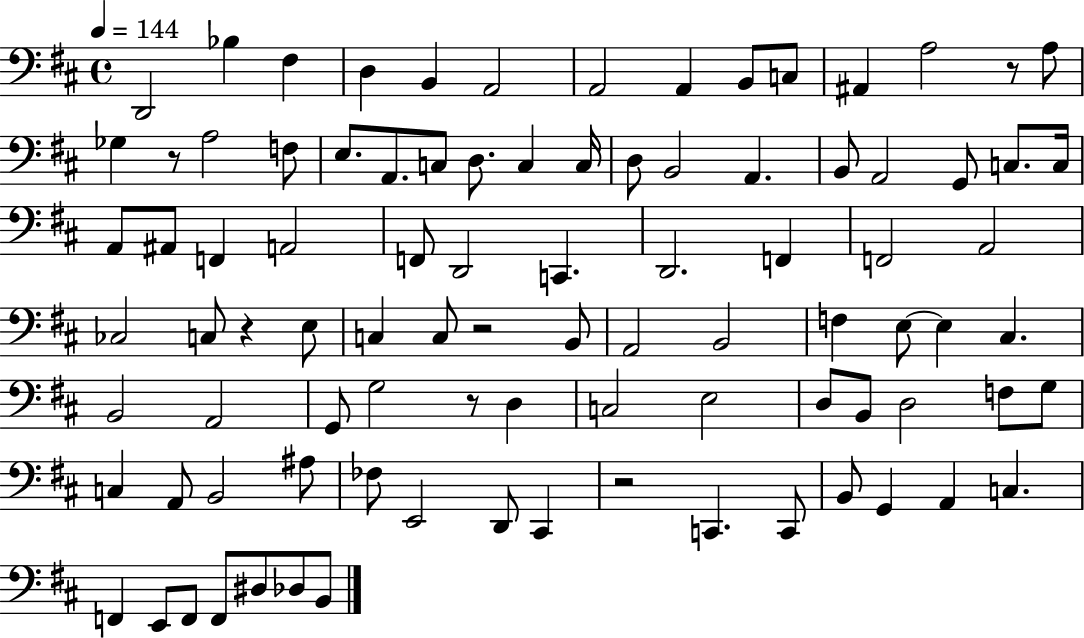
{
  \clef bass
  \time 4/4
  \defaultTimeSignature
  \key d \major
  \tempo 4 = 144
  d,2 bes4 fis4 | d4 b,4 a,2 | a,2 a,4 b,8 c8 | ais,4 a2 r8 a8 | \break ges4 r8 a2 f8 | e8. a,8. c8 d8. c4 c16 | d8 b,2 a,4. | b,8 a,2 g,8 c8. c16 | \break a,8 ais,8 f,4 a,2 | f,8 d,2 c,4. | d,2. f,4 | f,2 a,2 | \break ces2 c8 r4 e8 | c4 c8 r2 b,8 | a,2 b,2 | f4 e8~ e4 cis4. | \break b,2 a,2 | g,8 g2 r8 d4 | c2 e2 | d8 b,8 d2 f8 g8 | \break c4 a,8 b,2 ais8 | fes8 e,2 d,8 cis,4 | r2 c,4. c,8 | b,8 g,4 a,4 c4. | \break f,4 e,8 f,8 f,8 dis8 des8 b,8 | \bar "|."
}